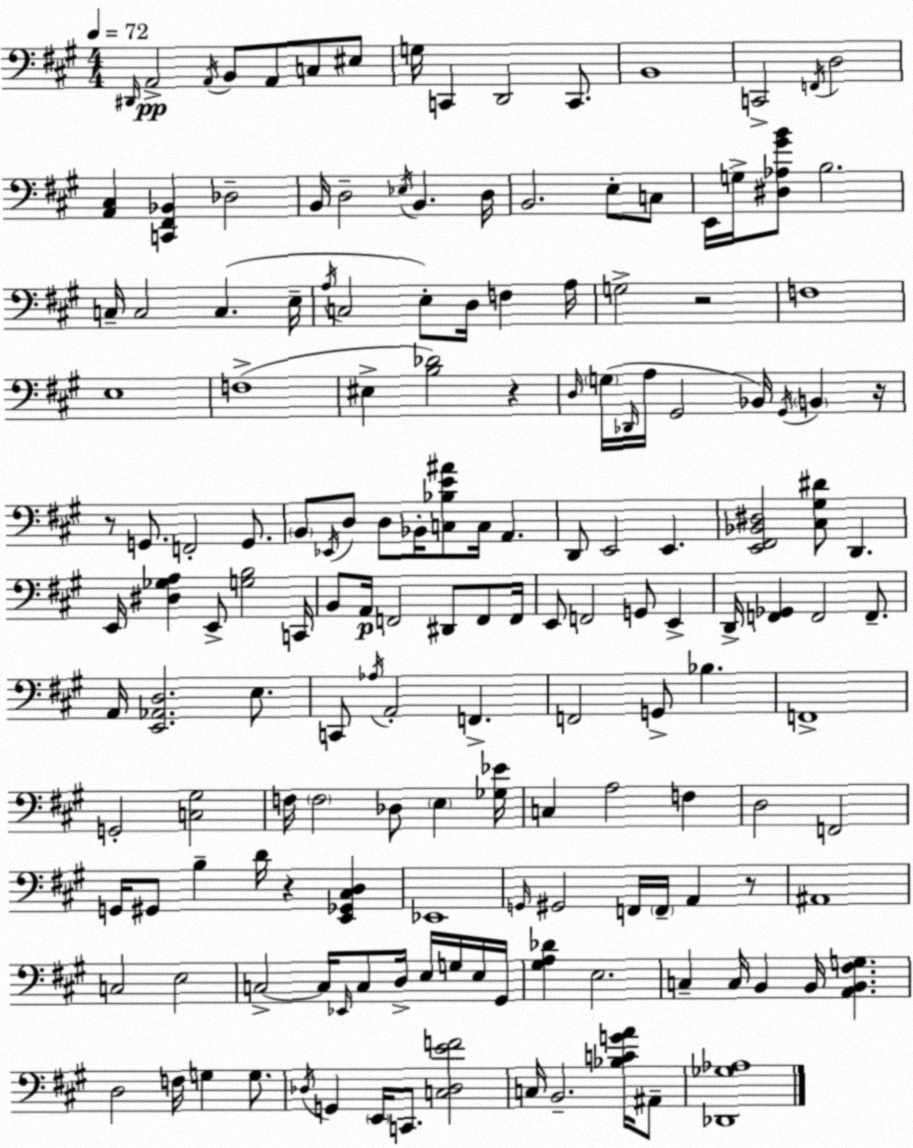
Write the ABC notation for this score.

X:1
T:
M:4/4
L:1/8
Q:1/4=72
K:A clef=bass
{^D,,/2} !pp!!accent!A,,4 {/A,,/2} B,, A,, =C, ^E, | =G,/2 =C,,2 D,,4 =C,,3/2 | B,,8 | !accent!=C,,4 {/=F,,/2} D,4 |
[A,,C,]2 [=C,,F,,_B,,]2 !tenuto!_D,4 | B,,/2 !tenuto!D,4 {/_E,/2} B,,3 D,/2 | B,,6 .E, =C, | E,,/2 !accent!=G,/2 [^D,_A,^GB] B,6 |
!tenuto!=C,/2 =C,4 (=C,3 !tenuto!E,/2 | {/A,/2} =C,4 .E,) D,/2 =F,2 A,/2 | !accent!=G,4 z4 | =F,8 |
E,8 | (!accent!=F,8 | !accent!^E,2 [B,_D]4) z2 | {D,/2} (=G,/2 {_D,,/2} A,/2 ^G,,4 _B,,/2) {/^G,,/2} =B,,2 z/2 |
z =G,,3/2 .=F,,4 =G,,3/2 | B,, {/_E,,/2} D, D, ._B,,/2 [=C,_B,=E^A] =C,/2 =A,,3 | D,, E,,4 E,,3 | [E,,F,,_B,,^D,]4 [C,G,^D] =D,,3 |
E,,/2 [^D,_G,A,]2 !accent!E,, [=G,B,]4 =C,,/2 | B,, !p!A,,/2 =F,,4 ^D,, =F,, =F,,/2 | E,, =F,,4 =G,, !accent!E,,2 | !accent!D,,/2 [=F,,_G,,]2 =F,,4 !tenuto!=F,,3/2 |
A,,/2 [E,,_A,,D,]6 E,3/2 | =C,, {/_A,/2} .=A,,4 !accent!=F,,3 | =F,,4 !accent!=G,, _B,3 | !accent!=F,,8 |
.=G,,4 [=C,^G,]4 | =F,/2 =F,4 _D, E,2 [_G,_E]/2 | =C,2 A,4 =F,2 | D,4 =F,,4 |
=G,,/2 ^G,, !tenuto!B,2 D/2 z2 [E,,_G,,C,D,]2 | _E,,8 | {=G,,/2} ^G,,4 =F,,/2 !tenuto!=F,,/2 A,,2 z | ^A,,8 |
=C,4 E,4 | !accent!=C,4- =C,/2 {_E,,/2} =C, !accent!D,/2 =E,/2 =G,/2 =E,/2 ^G,,/2 | [G,A,_D]2 E,6 | !tenuto!=C,2 =C,/2 B,,2 B,,/2 [A,,B,,F,=G,]3 |
D,4 =F,/2 =G,2 =G,3/2 | {/_D,/2} =G,,2 E,,/2 =C,,3/2 [=C,_D,E=F]4 | =C,/2 !tenuto!B,,6 [_B,=C=GA]/2 !tenuto!^A,, | [_D,,_G,_A,]8 |]